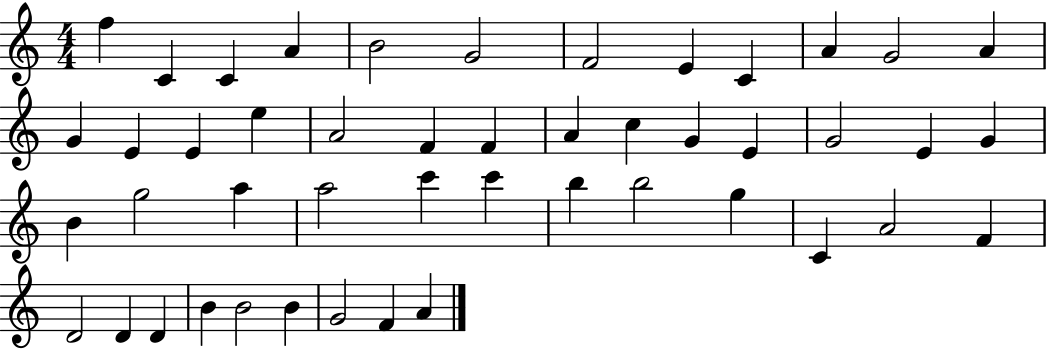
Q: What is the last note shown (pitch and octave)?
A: A4